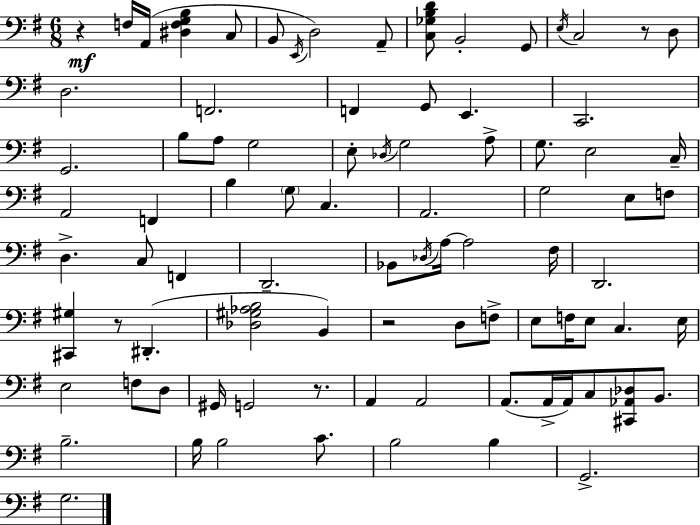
{
  \clef bass
  \numericTimeSignature
  \time 6/8
  \key g \major
  r4\mf f16 a,16( <dis f g b>4 c8 | b,8 \acciaccatura { e,16 } d2) a,8-- | <c ges b d'>8 b,2-. g,8 | \acciaccatura { e16 } c2 r8 d8 | \break d2. | f,2. | f,4 g,8 e,4. | c,2. | \break g,2. | b8 a8 g2 | e8-. \acciaccatura { des16 } g2 a8-> | g8. e2 c16-- | \break a,2 f,4 | b4 \parenthesize g8 c4. | a,2. | g2 e8 f8 | \break d4.-> c8 f,4 | d,2.-- | bes,8 \acciaccatura { des16 } a16~ a2 fis16 | d,2. | \break <cis, gis>4 r8 dis,4.-.( | <des gis aes b>2 b,4) | r2 d8 f8-> | e8 f16 e8 c4. e16 | \break e2 f8 d8 | gis,16 g,2 r8. | a,4 a,2 | a,8.( a,16-> a,16) c8 <cis, aes, des>8 b,8. | \break b2.-- | b16 b2 c'8. | b2 b4 | g,2.-> | \break g2. | \bar "|."
}